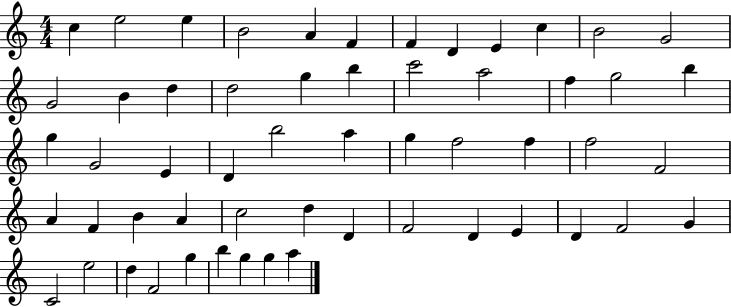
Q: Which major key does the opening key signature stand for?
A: C major